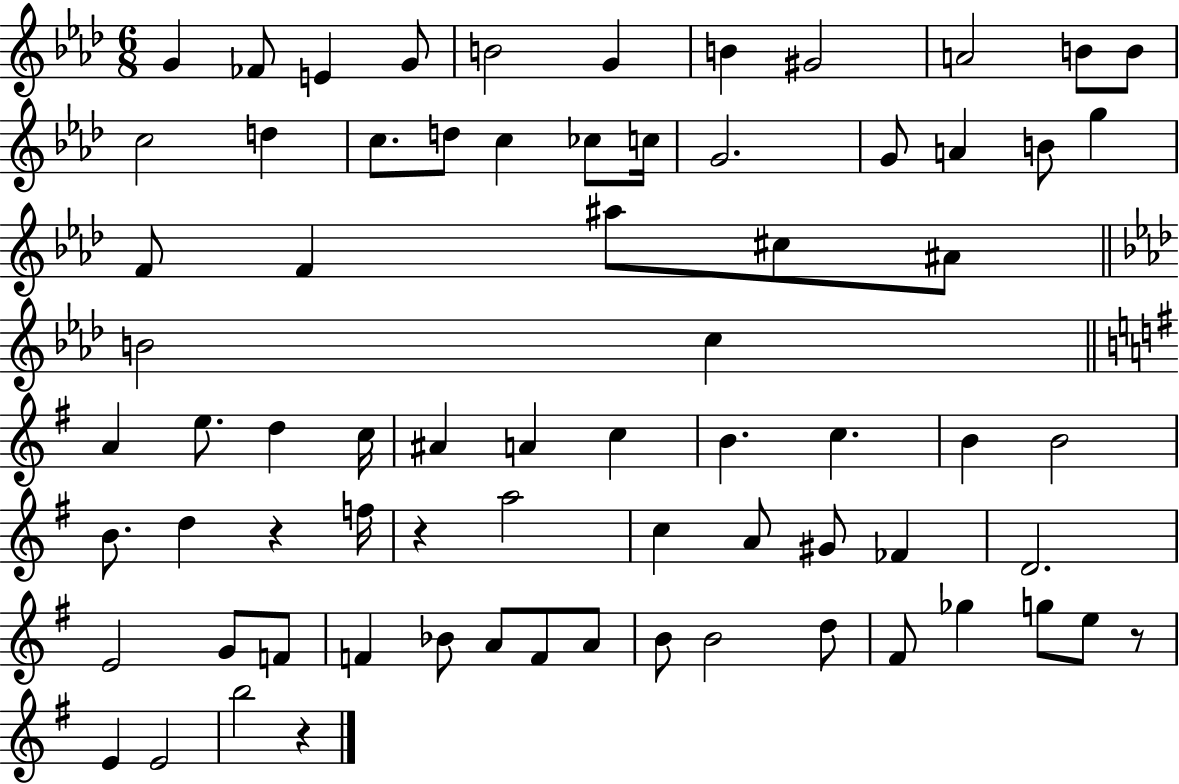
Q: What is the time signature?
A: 6/8